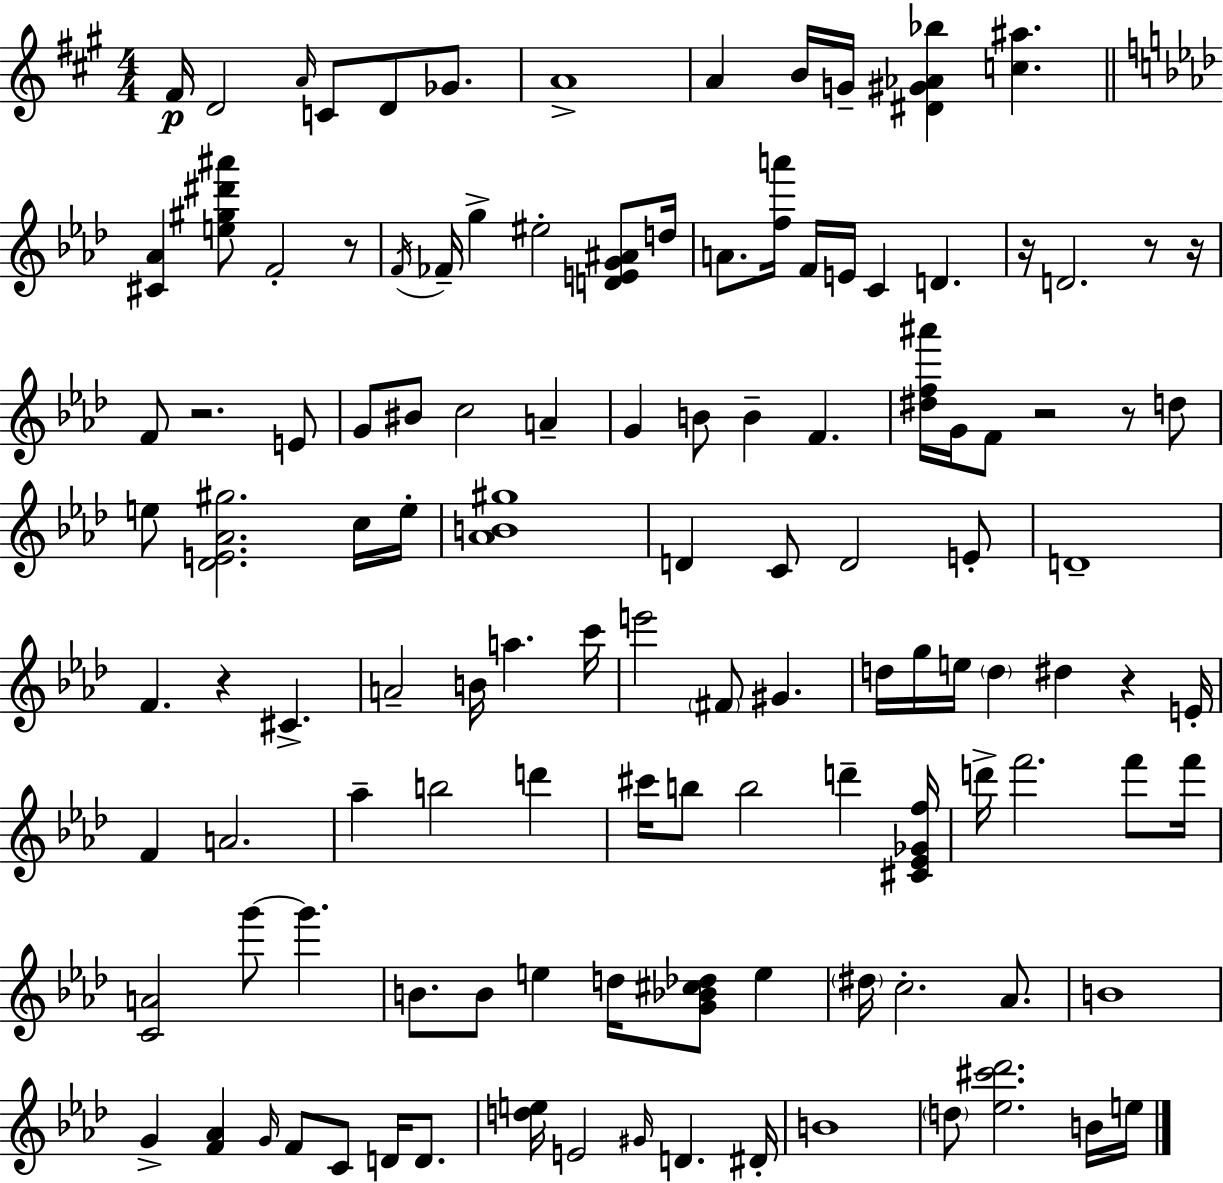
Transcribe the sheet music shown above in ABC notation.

X:1
T:
M:4/4
L:1/8
K:A
!p!F/2 D4 {A/2} =C D _G3/2 | !accent!A8 | A2 B/2 !tenuto!=G/2 [^D^G_A_b]2 [=c^a]3 ||
K:Fm
[^CA]2 [=e^g^d'^a'] .F4 z | {/F/2} !tenuto!_F/2 !accent!g2 .^e4 [=D=EG^A] =d/2 | =A3/2 [f=a']/2 F/2 =E/2 C2 =D3 | z/2 =D6 z z/2 |
F z6 =E | G ^B c4 !tenuto!=A2 | G2 =B !tenuto!=B2 F3 | [^df^a']/2 G/2 F z4 z =d |
=e [D=EA^g]6 c/2 .=e/2 | [A=B^g]8 | =D2 C =D4 .=E | !tenuto!=D8 |
F3 z2 !accent!^C3 | !tenuto!=A4 =B/2 =a3 c'/2 | =e'4 ^F ^G3 | =d/2 g/2 =e/2 =d2 ^d2 z2 .=E/2 |
F2 =A6 | !tenuto!a2 =b4 =d'2 | ^c'/2 =b =b4 !tenuto!=d'2 [^CE_Gf]/2 | !accent!=d'/2 f'6 f' f'/2 |
[C=A]4 g'- g'3 | =B3/2 =B =e2 =d/2 [G_B^c_d] =e2 | ^d/2 .c6 A3/2 | =B8 |
!accent!G2 [FA]2 {G/2} F C =D/2 =D3/2 | [=d=e]/2 =E4 {^G/2} =D3 .^D/2 | =B8 | =d [e^c'_d']6 =B/2 =e/2 |]